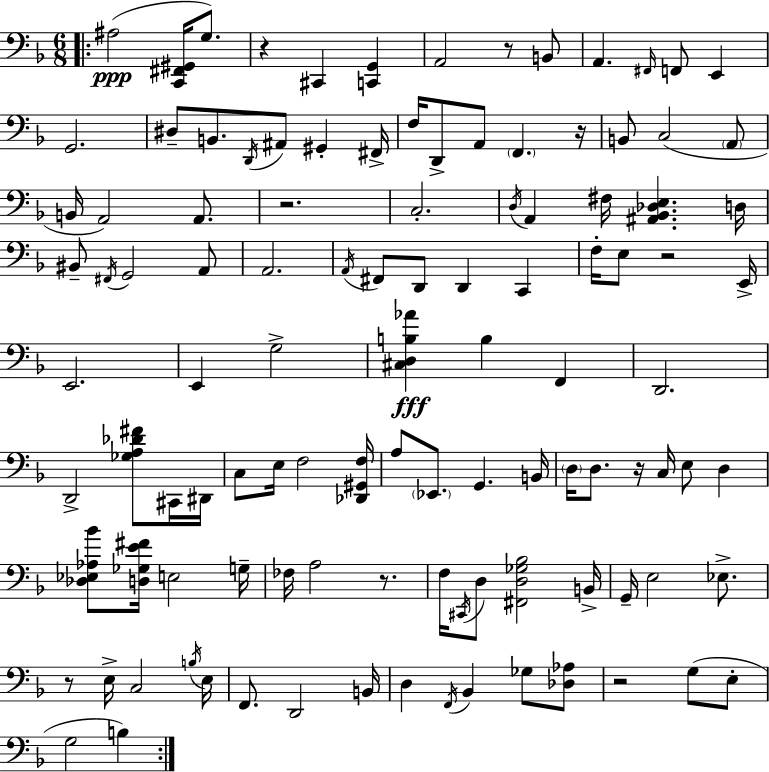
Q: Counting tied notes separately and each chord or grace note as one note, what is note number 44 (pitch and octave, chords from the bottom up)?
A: C2